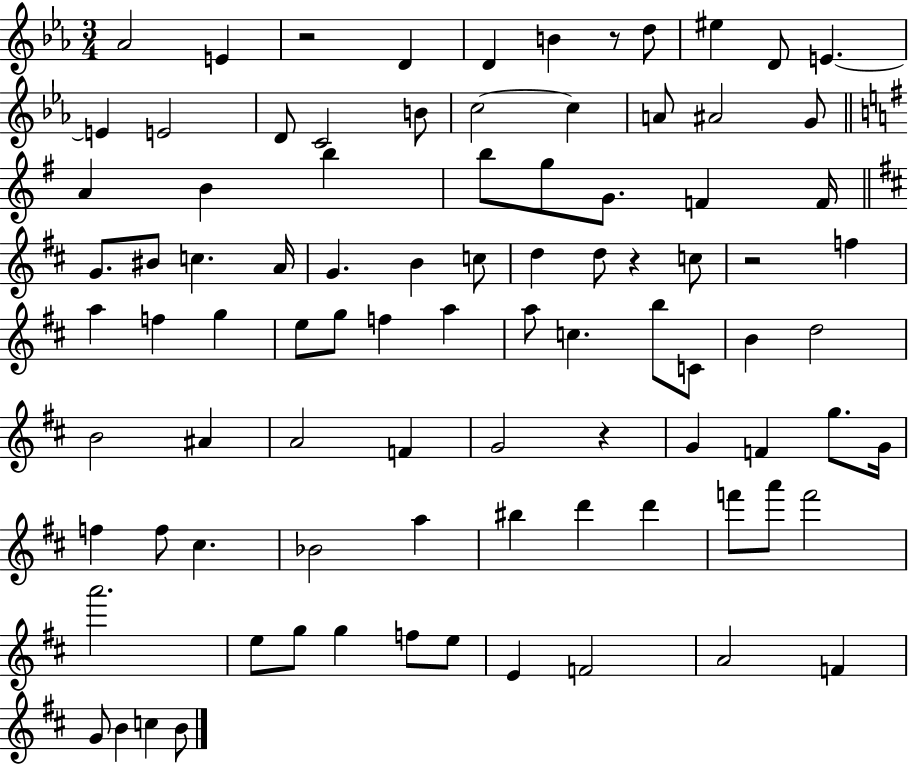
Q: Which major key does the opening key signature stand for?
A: Eb major